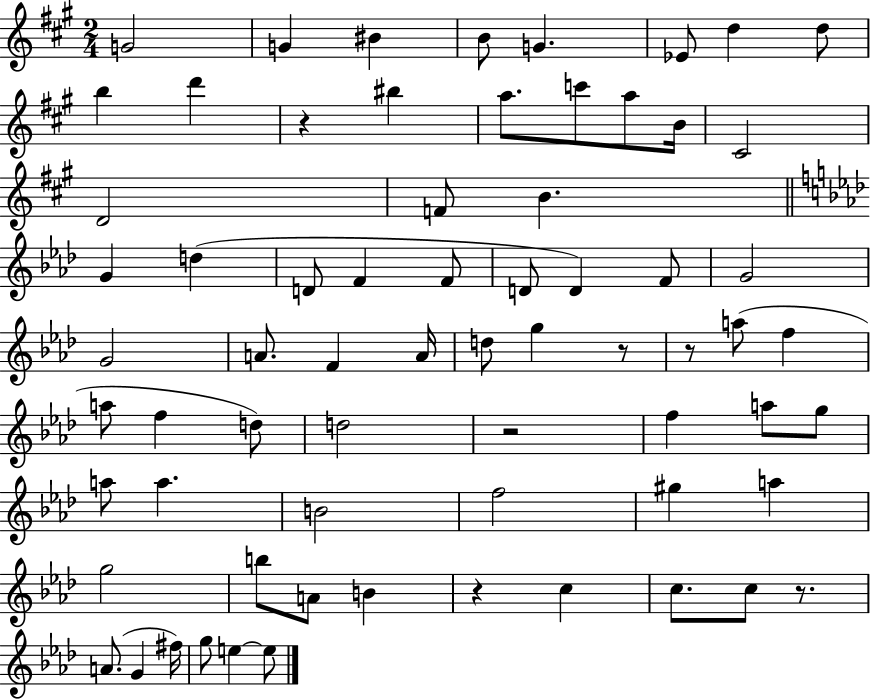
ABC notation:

X:1
T:
M:2/4
L:1/8
K:A
=G4 | =G2 ^B2 | B =G3 | _E d2 d |
b2 d'2 | z2 ^b2 | a3/2 =c' a B/2 | C4 |
D4 | =F B3 ||
K:Ab
G2 (=d2 | =D F2 F | =D =D2) F | G4 |
G4 | =A3/2 F2 =A/2 | =d g2 z | z (=a f2 |
=a f2 =d) | =d4 | z4 | f2 =a g |
=a =a3 | =B4 | f4 | ^g2 =a2 |
g4 | =b =A =B2 | z2 c2 | c3/2 c z3/2 |
(=A3/2 G2 ^f/2) | g =e2- =e |]